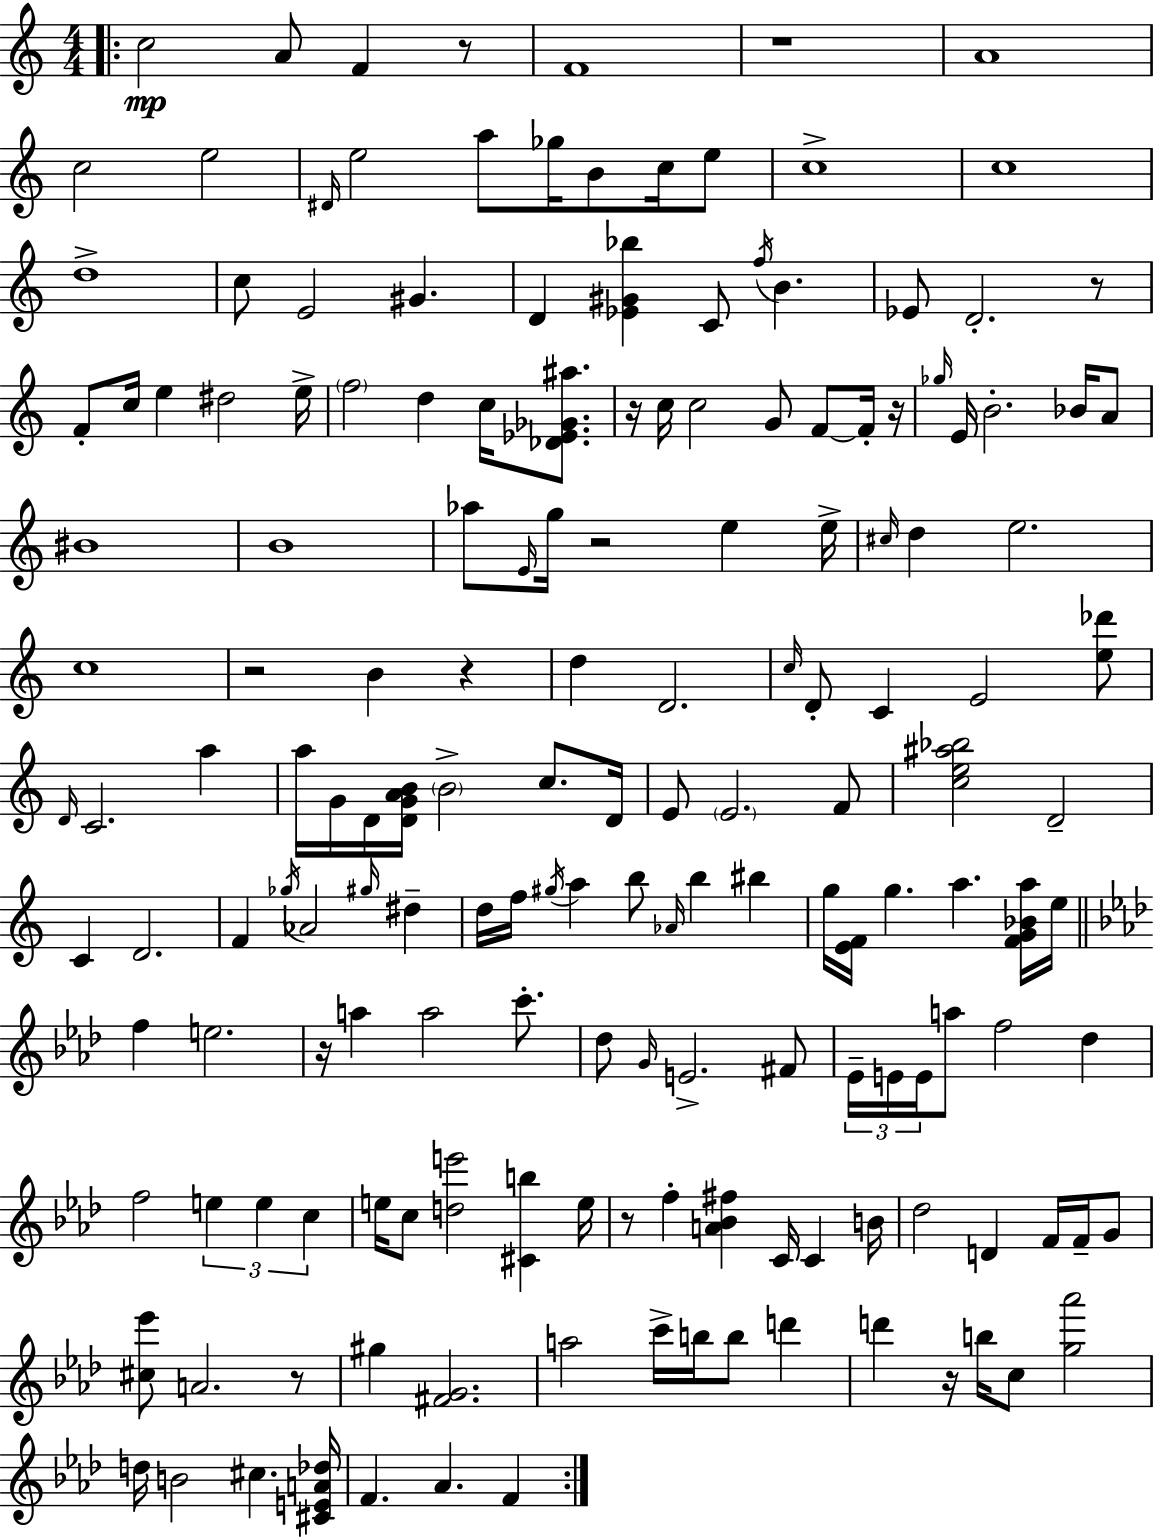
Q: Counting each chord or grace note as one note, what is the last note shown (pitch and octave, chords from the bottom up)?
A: F4